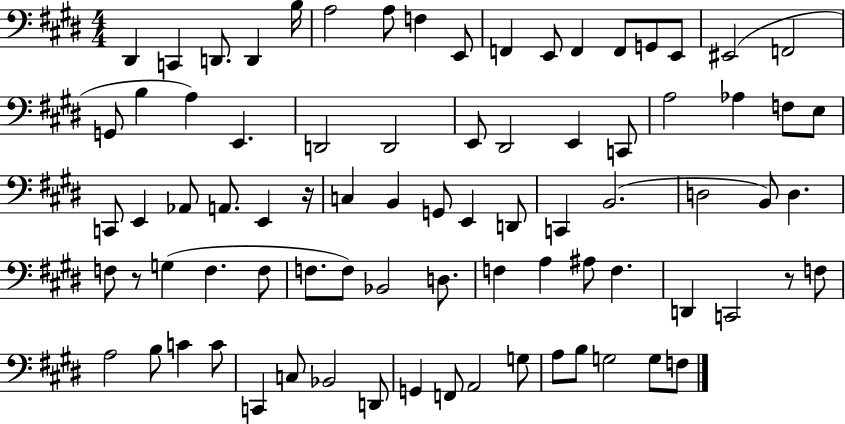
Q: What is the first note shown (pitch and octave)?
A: D#2